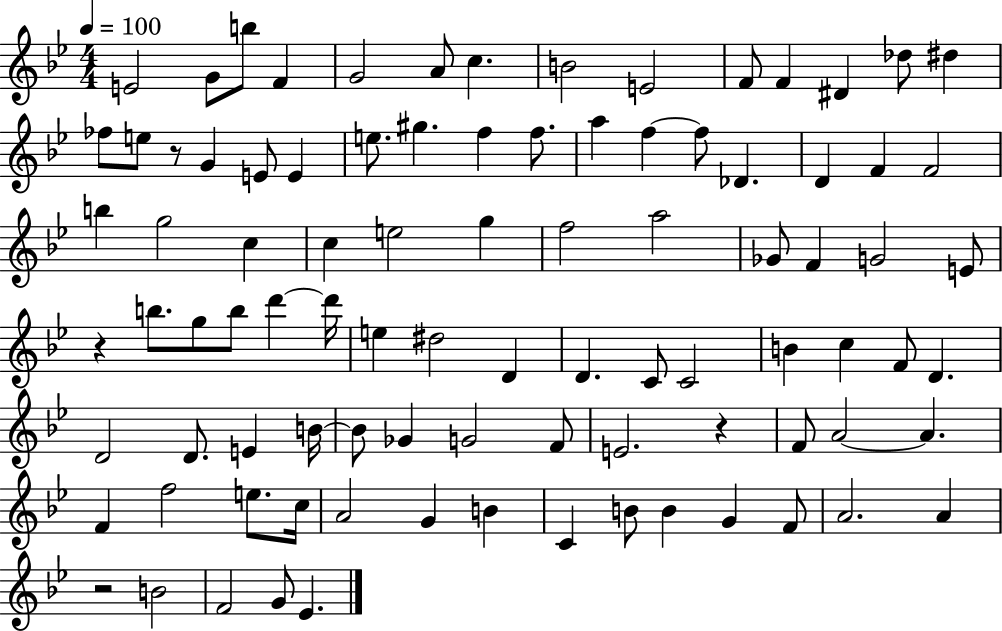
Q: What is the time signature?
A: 4/4